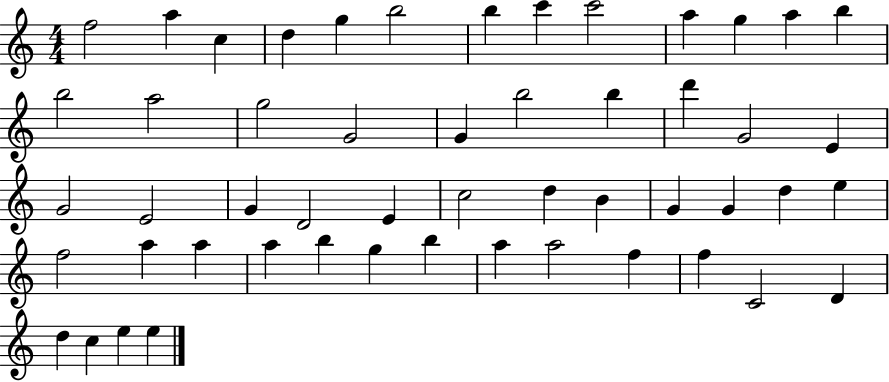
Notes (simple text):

F5/h A5/q C5/q D5/q G5/q B5/h B5/q C6/q C6/h A5/q G5/q A5/q B5/q B5/h A5/h G5/h G4/h G4/q B5/h B5/q D6/q G4/h E4/q G4/h E4/h G4/q D4/h E4/q C5/h D5/q B4/q G4/q G4/q D5/q E5/q F5/h A5/q A5/q A5/q B5/q G5/q B5/q A5/q A5/h F5/q F5/q C4/h D4/q D5/q C5/q E5/q E5/q